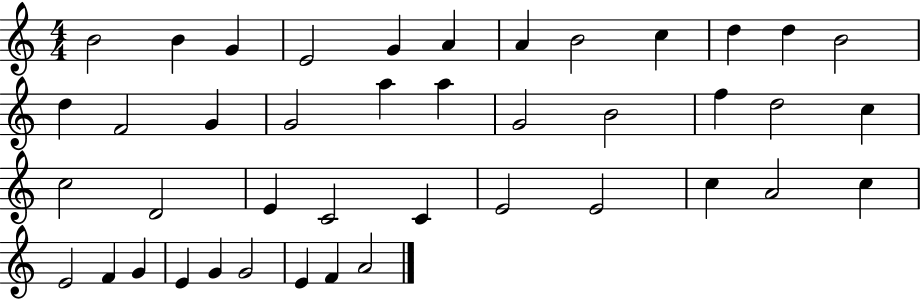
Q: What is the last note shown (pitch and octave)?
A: A4